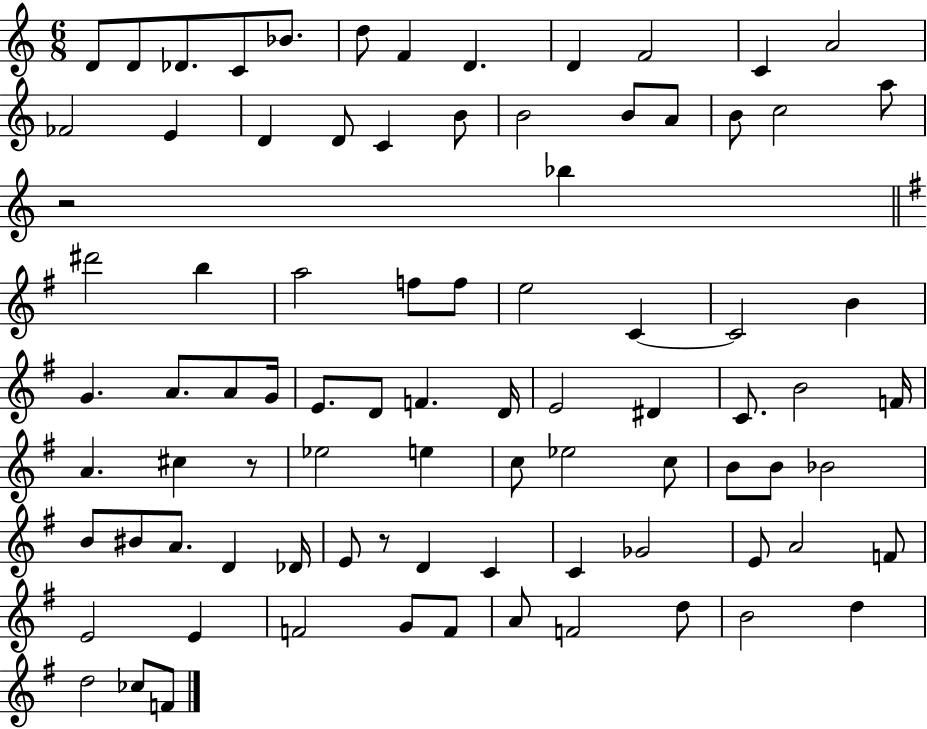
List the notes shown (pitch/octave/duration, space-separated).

D4/e D4/e Db4/e. C4/e Bb4/e. D5/e F4/q D4/q. D4/q F4/h C4/q A4/h Fb4/h E4/q D4/q D4/e C4/q B4/e B4/h B4/e A4/e B4/e C5/h A5/e R/h Bb5/q D#6/h B5/q A5/h F5/e F5/e E5/h C4/q C4/h B4/q G4/q. A4/e. A4/e G4/s E4/e. D4/e F4/q. D4/s E4/h D#4/q C4/e. B4/h F4/s A4/q. C#5/q R/e Eb5/h E5/q C5/e Eb5/h C5/e B4/e B4/e Bb4/h B4/e B#4/e A4/e. D4/q Db4/s E4/e R/e D4/q C4/q C4/q Gb4/h E4/e A4/h F4/e E4/h E4/q F4/h G4/e F4/e A4/e F4/h D5/e B4/h D5/q D5/h Cb5/e F4/e